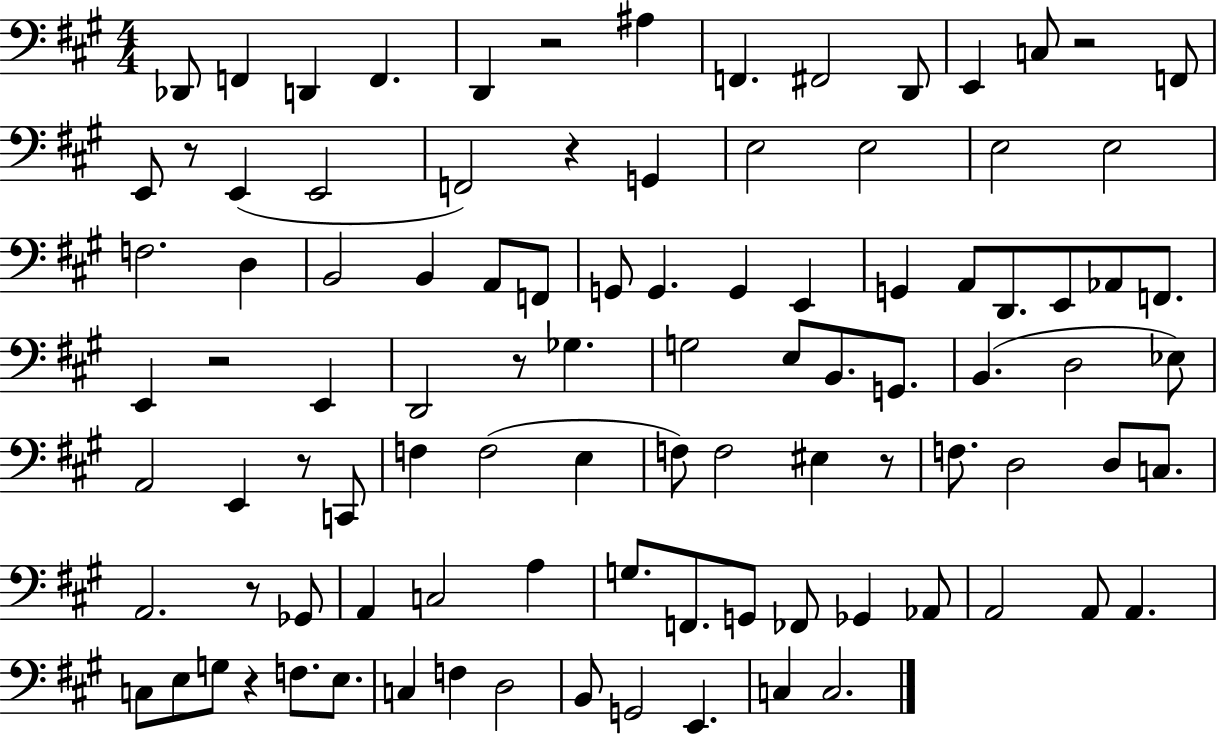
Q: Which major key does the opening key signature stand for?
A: A major